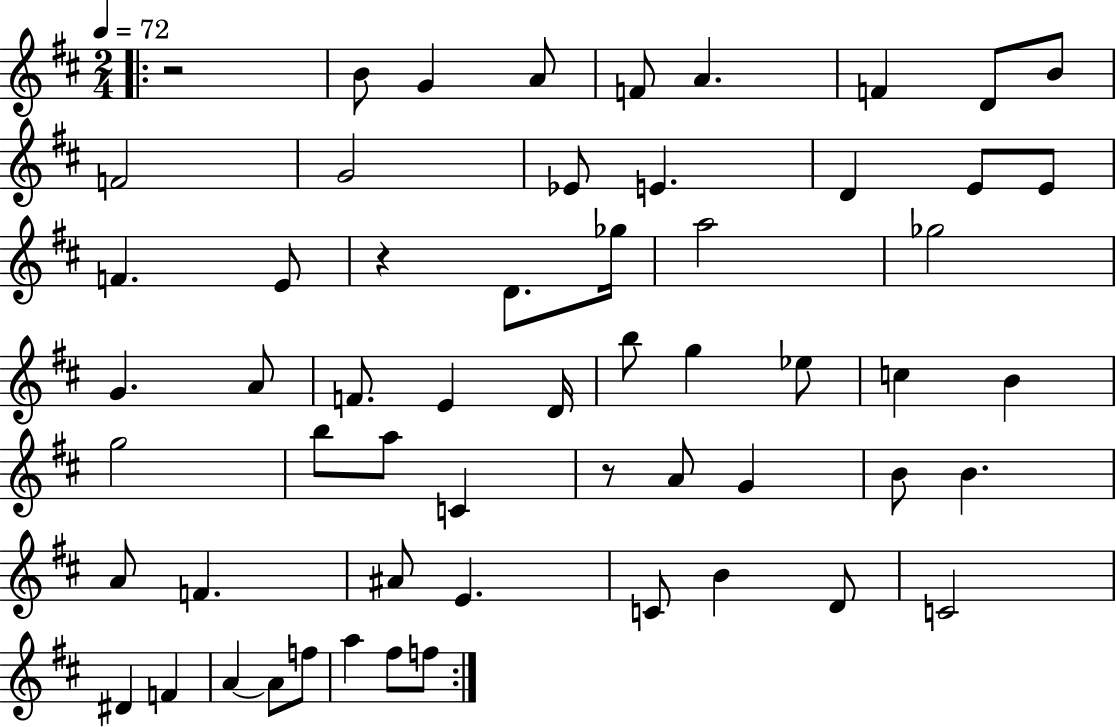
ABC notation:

X:1
T:
M:2/4
L:1/8
Q:1/4=72
K:D
|: z4 | B G2 A | =F A3 | =F2 D B |
=F4 | G4 | _E =E3 | D2 E E |
=F3 E | z2 D3/2 _g/2 | a4 | _g4 |
G3 A | =F3/2 E2 D/2 | b g2 _e | =c2 B2 |
g4 | b a =C2 | z A G2 | B B3 |
A =F3 | ^A E3 | =C B2 D | =C4 |
^D2 =F2 | A2- A =f | a2 f =f :|